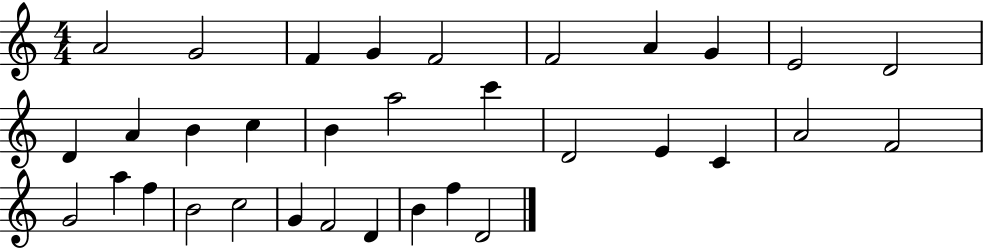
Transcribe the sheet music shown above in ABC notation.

X:1
T:
M:4/4
L:1/8
K:C
A4 G4 | F2 G2 F4 | F4 A2 G2 | E4 D4 |
D2 A2 B2 c2 | B2 a4 c'2 | D4 E2 C2 | A4 F4 |
G4 a2 f2 | B4 c4 | G2 F4 D2 | B2 f2 D4 |]